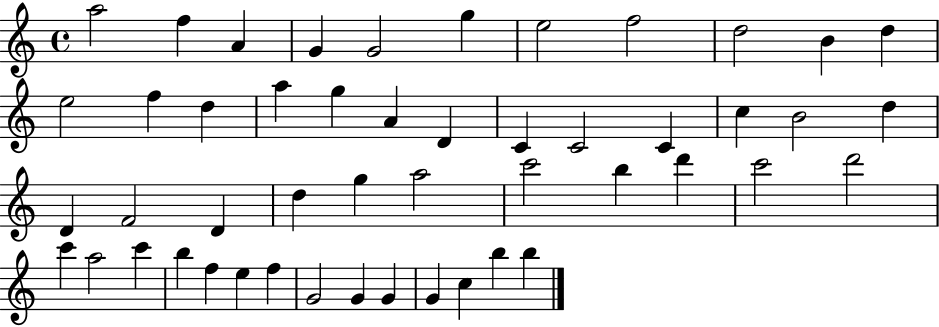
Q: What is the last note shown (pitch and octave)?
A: B5